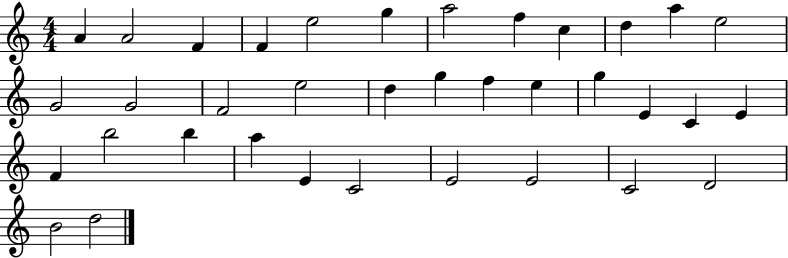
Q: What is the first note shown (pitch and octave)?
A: A4